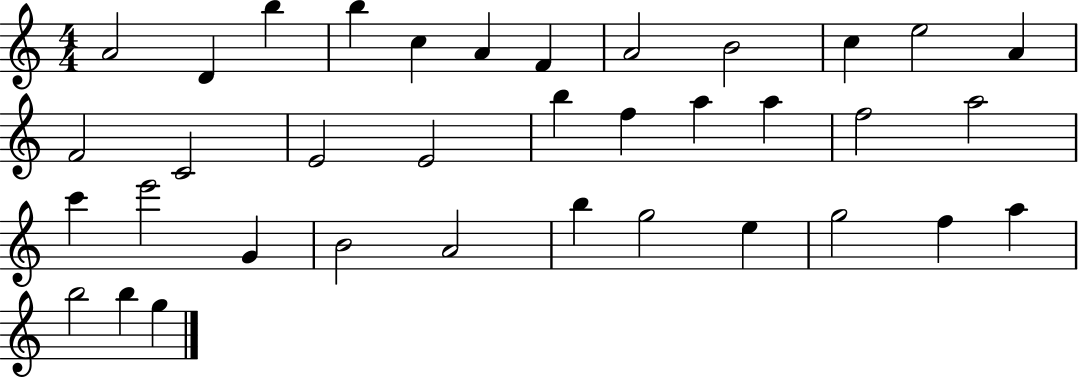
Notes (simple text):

A4/h D4/q B5/q B5/q C5/q A4/q F4/q A4/h B4/h C5/q E5/h A4/q F4/h C4/h E4/h E4/h B5/q F5/q A5/q A5/q F5/h A5/h C6/q E6/h G4/q B4/h A4/h B5/q G5/h E5/q G5/h F5/q A5/q B5/h B5/q G5/q